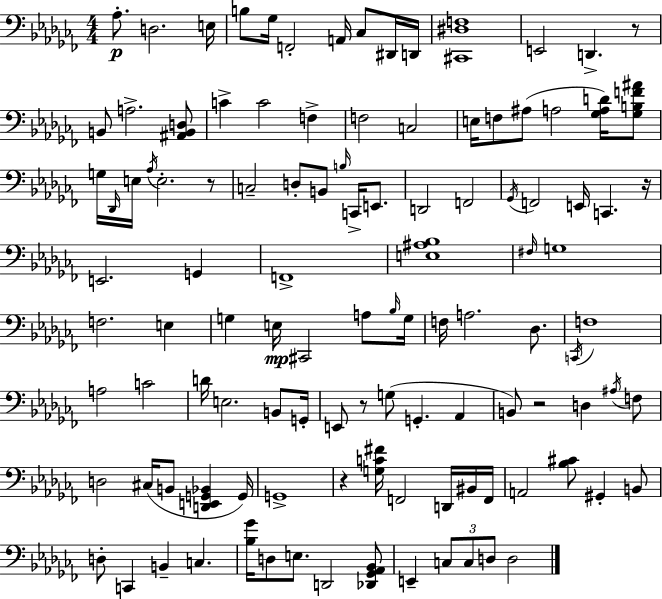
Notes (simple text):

Ab3/e. D3/h. E3/s B3/e Gb3/s F2/h A2/s Cb3/e D#2/s D2/s [C#2,D#3,F3]/w E2/h D2/q. R/e B2/e A3/h. [A#2,B2,D3]/e C4/q C4/h F3/q F3/h C3/h E3/s F3/e A#3/e A3/h [Gb3,A3,D4]/s [Gb3,B3,F4,A#4]/e G3/s {Db2/s} E3/s {Ab3/s} E3/h. R/e C3/h D3/e B2/e {B3/s} C2/s E2/e. D2/h F2/h {Gb2/s} F2/h E2/s C2/q. R/s E2/h. G2/q F2/w [E3,A#3,Bb3]/w {F#3/s} G3/w F3/h. E3/q G3/q E3/s C#2/h A3/e {Bb3/s} G3/s F3/s A3/h. Db3/e. {C2/s} F3/w A3/h C4/h D4/s E3/h. B2/e G2/s E2/e R/e G3/e G2/q. Ab2/q B2/e R/h D3/q {A#3/s} F3/e D3/h C#3/s B2/e [D2,E2,G2,Bb2]/q G2/s G2/w R/q [G3,C4,F#4]/s F2/h D2/s B#2/s F2/s A2/h [Bb3,C#4]/e G#2/q B2/e D3/e C2/q B2/q C3/q. [Bb3,Gb4]/s D3/e E3/e. D2/h [Db2,Gb2,Ab2,Bb2]/e E2/q 3(C3/e C3/e D3/e) D3/h